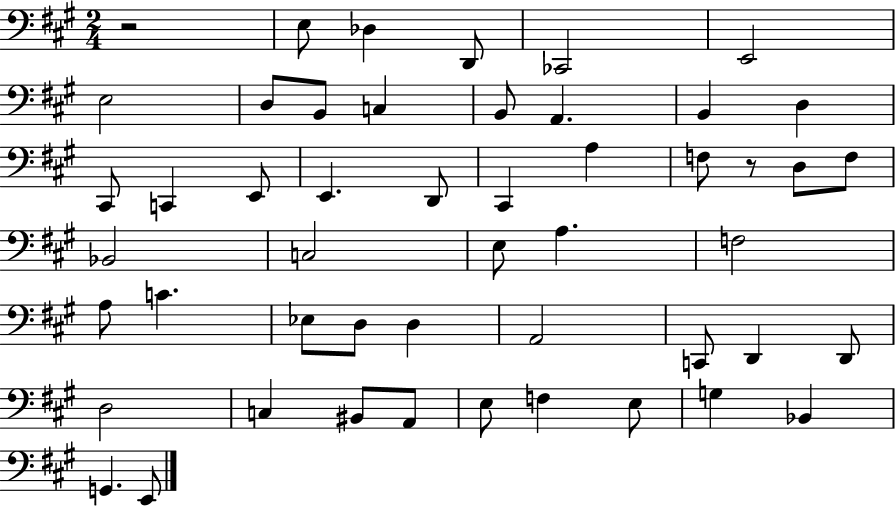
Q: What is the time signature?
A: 2/4